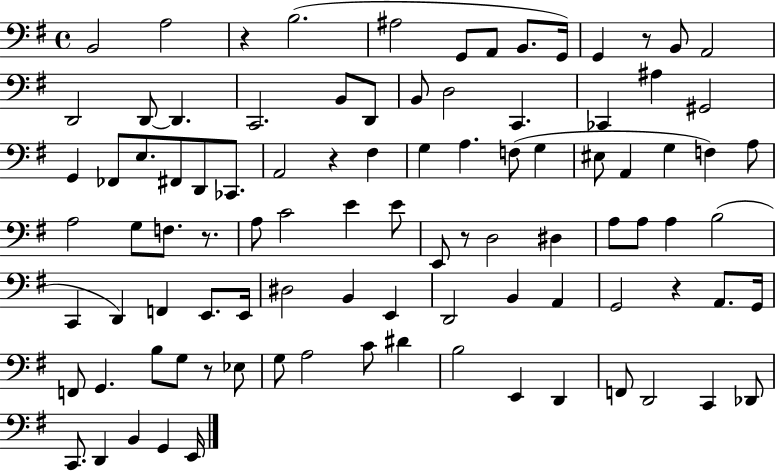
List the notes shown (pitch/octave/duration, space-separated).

B2/h A3/h R/q B3/h. A#3/h G2/e A2/e B2/e. G2/s G2/q R/e B2/e A2/h D2/h D2/e D2/q. C2/h. B2/e D2/e B2/e D3/h C2/q. Cb2/q A#3/q G#2/h G2/q Fb2/e E3/e. F#2/e D2/e Cb2/e. A2/h R/q F#3/q G3/q A3/q. F3/e G3/q E#3/e A2/q G3/q F3/q A3/e A3/h G3/e F3/e. R/e. A3/e C4/h E4/q E4/e E2/e R/e D3/h D#3/q A3/e A3/e A3/q B3/h C2/q D2/q F2/q E2/e. E2/s D#3/h B2/q E2/q D2/h B2/q A2/q G2/h R/q A2/e. G2/s F2/e G2/q. B3/e G3/e R/e Eb3/e G3/e A3/h C4/e D#4/q B3/h E2/q D2/q F2/e D2/h C2/q Db2/e C2/e. D2/q B2/q G2/q E2/s